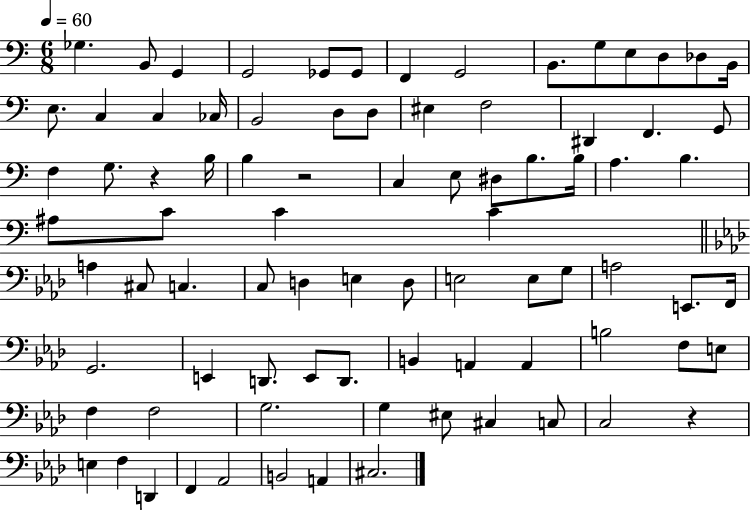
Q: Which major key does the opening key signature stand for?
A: C major